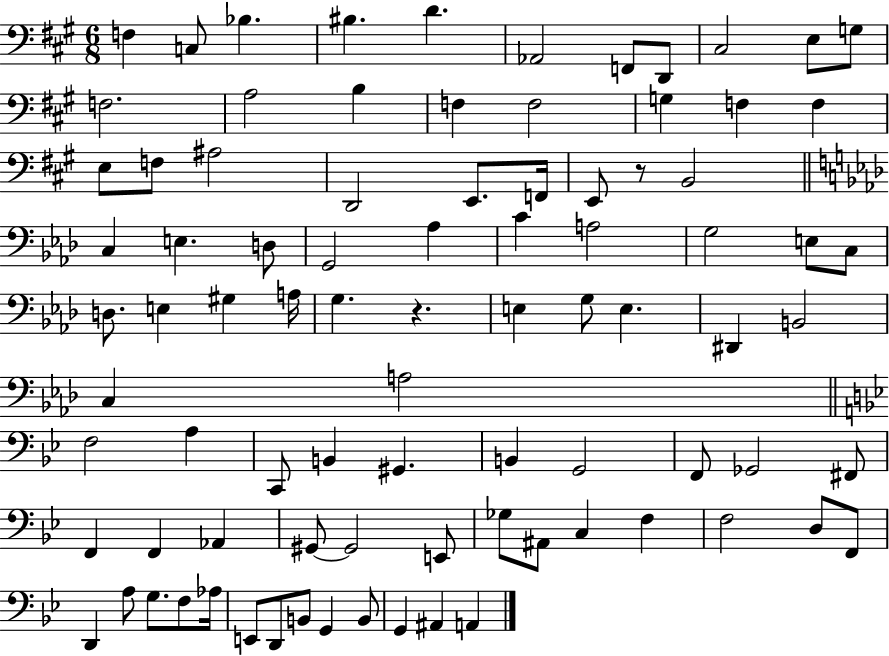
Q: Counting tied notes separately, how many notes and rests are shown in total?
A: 87